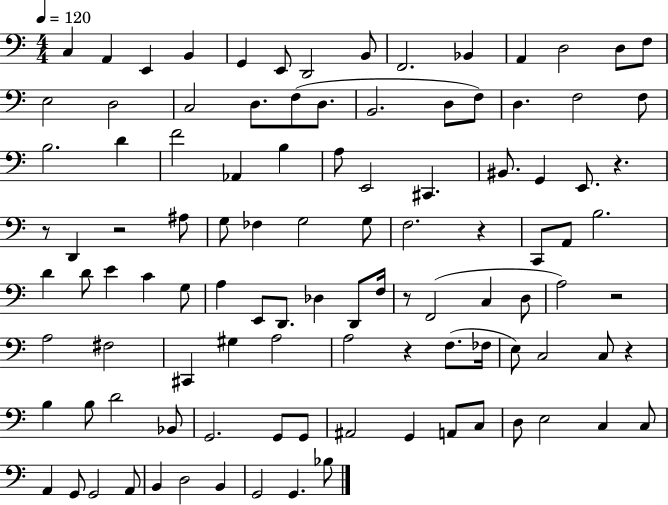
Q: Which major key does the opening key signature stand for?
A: C major